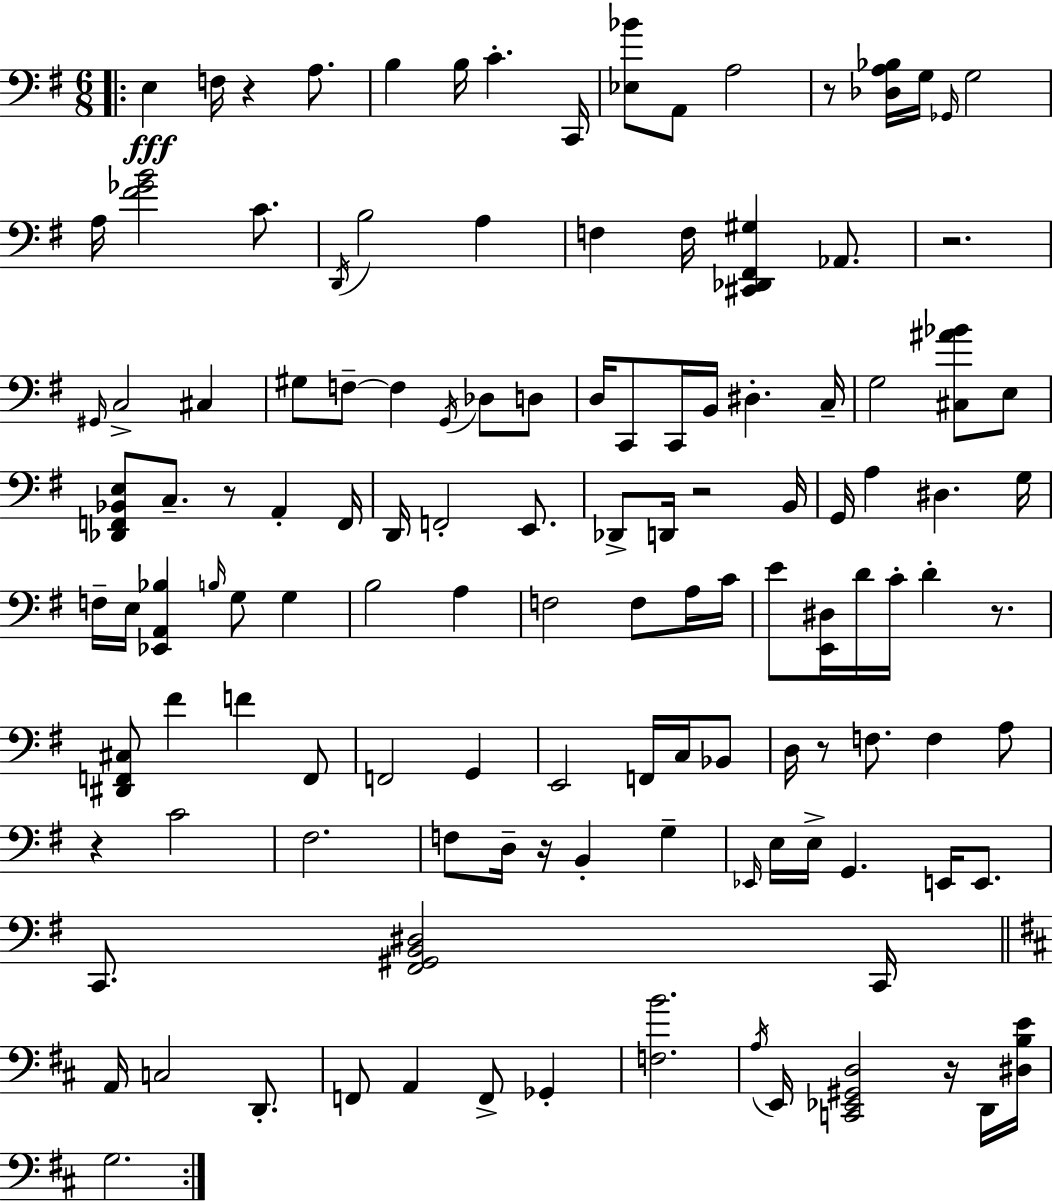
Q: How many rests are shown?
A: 10